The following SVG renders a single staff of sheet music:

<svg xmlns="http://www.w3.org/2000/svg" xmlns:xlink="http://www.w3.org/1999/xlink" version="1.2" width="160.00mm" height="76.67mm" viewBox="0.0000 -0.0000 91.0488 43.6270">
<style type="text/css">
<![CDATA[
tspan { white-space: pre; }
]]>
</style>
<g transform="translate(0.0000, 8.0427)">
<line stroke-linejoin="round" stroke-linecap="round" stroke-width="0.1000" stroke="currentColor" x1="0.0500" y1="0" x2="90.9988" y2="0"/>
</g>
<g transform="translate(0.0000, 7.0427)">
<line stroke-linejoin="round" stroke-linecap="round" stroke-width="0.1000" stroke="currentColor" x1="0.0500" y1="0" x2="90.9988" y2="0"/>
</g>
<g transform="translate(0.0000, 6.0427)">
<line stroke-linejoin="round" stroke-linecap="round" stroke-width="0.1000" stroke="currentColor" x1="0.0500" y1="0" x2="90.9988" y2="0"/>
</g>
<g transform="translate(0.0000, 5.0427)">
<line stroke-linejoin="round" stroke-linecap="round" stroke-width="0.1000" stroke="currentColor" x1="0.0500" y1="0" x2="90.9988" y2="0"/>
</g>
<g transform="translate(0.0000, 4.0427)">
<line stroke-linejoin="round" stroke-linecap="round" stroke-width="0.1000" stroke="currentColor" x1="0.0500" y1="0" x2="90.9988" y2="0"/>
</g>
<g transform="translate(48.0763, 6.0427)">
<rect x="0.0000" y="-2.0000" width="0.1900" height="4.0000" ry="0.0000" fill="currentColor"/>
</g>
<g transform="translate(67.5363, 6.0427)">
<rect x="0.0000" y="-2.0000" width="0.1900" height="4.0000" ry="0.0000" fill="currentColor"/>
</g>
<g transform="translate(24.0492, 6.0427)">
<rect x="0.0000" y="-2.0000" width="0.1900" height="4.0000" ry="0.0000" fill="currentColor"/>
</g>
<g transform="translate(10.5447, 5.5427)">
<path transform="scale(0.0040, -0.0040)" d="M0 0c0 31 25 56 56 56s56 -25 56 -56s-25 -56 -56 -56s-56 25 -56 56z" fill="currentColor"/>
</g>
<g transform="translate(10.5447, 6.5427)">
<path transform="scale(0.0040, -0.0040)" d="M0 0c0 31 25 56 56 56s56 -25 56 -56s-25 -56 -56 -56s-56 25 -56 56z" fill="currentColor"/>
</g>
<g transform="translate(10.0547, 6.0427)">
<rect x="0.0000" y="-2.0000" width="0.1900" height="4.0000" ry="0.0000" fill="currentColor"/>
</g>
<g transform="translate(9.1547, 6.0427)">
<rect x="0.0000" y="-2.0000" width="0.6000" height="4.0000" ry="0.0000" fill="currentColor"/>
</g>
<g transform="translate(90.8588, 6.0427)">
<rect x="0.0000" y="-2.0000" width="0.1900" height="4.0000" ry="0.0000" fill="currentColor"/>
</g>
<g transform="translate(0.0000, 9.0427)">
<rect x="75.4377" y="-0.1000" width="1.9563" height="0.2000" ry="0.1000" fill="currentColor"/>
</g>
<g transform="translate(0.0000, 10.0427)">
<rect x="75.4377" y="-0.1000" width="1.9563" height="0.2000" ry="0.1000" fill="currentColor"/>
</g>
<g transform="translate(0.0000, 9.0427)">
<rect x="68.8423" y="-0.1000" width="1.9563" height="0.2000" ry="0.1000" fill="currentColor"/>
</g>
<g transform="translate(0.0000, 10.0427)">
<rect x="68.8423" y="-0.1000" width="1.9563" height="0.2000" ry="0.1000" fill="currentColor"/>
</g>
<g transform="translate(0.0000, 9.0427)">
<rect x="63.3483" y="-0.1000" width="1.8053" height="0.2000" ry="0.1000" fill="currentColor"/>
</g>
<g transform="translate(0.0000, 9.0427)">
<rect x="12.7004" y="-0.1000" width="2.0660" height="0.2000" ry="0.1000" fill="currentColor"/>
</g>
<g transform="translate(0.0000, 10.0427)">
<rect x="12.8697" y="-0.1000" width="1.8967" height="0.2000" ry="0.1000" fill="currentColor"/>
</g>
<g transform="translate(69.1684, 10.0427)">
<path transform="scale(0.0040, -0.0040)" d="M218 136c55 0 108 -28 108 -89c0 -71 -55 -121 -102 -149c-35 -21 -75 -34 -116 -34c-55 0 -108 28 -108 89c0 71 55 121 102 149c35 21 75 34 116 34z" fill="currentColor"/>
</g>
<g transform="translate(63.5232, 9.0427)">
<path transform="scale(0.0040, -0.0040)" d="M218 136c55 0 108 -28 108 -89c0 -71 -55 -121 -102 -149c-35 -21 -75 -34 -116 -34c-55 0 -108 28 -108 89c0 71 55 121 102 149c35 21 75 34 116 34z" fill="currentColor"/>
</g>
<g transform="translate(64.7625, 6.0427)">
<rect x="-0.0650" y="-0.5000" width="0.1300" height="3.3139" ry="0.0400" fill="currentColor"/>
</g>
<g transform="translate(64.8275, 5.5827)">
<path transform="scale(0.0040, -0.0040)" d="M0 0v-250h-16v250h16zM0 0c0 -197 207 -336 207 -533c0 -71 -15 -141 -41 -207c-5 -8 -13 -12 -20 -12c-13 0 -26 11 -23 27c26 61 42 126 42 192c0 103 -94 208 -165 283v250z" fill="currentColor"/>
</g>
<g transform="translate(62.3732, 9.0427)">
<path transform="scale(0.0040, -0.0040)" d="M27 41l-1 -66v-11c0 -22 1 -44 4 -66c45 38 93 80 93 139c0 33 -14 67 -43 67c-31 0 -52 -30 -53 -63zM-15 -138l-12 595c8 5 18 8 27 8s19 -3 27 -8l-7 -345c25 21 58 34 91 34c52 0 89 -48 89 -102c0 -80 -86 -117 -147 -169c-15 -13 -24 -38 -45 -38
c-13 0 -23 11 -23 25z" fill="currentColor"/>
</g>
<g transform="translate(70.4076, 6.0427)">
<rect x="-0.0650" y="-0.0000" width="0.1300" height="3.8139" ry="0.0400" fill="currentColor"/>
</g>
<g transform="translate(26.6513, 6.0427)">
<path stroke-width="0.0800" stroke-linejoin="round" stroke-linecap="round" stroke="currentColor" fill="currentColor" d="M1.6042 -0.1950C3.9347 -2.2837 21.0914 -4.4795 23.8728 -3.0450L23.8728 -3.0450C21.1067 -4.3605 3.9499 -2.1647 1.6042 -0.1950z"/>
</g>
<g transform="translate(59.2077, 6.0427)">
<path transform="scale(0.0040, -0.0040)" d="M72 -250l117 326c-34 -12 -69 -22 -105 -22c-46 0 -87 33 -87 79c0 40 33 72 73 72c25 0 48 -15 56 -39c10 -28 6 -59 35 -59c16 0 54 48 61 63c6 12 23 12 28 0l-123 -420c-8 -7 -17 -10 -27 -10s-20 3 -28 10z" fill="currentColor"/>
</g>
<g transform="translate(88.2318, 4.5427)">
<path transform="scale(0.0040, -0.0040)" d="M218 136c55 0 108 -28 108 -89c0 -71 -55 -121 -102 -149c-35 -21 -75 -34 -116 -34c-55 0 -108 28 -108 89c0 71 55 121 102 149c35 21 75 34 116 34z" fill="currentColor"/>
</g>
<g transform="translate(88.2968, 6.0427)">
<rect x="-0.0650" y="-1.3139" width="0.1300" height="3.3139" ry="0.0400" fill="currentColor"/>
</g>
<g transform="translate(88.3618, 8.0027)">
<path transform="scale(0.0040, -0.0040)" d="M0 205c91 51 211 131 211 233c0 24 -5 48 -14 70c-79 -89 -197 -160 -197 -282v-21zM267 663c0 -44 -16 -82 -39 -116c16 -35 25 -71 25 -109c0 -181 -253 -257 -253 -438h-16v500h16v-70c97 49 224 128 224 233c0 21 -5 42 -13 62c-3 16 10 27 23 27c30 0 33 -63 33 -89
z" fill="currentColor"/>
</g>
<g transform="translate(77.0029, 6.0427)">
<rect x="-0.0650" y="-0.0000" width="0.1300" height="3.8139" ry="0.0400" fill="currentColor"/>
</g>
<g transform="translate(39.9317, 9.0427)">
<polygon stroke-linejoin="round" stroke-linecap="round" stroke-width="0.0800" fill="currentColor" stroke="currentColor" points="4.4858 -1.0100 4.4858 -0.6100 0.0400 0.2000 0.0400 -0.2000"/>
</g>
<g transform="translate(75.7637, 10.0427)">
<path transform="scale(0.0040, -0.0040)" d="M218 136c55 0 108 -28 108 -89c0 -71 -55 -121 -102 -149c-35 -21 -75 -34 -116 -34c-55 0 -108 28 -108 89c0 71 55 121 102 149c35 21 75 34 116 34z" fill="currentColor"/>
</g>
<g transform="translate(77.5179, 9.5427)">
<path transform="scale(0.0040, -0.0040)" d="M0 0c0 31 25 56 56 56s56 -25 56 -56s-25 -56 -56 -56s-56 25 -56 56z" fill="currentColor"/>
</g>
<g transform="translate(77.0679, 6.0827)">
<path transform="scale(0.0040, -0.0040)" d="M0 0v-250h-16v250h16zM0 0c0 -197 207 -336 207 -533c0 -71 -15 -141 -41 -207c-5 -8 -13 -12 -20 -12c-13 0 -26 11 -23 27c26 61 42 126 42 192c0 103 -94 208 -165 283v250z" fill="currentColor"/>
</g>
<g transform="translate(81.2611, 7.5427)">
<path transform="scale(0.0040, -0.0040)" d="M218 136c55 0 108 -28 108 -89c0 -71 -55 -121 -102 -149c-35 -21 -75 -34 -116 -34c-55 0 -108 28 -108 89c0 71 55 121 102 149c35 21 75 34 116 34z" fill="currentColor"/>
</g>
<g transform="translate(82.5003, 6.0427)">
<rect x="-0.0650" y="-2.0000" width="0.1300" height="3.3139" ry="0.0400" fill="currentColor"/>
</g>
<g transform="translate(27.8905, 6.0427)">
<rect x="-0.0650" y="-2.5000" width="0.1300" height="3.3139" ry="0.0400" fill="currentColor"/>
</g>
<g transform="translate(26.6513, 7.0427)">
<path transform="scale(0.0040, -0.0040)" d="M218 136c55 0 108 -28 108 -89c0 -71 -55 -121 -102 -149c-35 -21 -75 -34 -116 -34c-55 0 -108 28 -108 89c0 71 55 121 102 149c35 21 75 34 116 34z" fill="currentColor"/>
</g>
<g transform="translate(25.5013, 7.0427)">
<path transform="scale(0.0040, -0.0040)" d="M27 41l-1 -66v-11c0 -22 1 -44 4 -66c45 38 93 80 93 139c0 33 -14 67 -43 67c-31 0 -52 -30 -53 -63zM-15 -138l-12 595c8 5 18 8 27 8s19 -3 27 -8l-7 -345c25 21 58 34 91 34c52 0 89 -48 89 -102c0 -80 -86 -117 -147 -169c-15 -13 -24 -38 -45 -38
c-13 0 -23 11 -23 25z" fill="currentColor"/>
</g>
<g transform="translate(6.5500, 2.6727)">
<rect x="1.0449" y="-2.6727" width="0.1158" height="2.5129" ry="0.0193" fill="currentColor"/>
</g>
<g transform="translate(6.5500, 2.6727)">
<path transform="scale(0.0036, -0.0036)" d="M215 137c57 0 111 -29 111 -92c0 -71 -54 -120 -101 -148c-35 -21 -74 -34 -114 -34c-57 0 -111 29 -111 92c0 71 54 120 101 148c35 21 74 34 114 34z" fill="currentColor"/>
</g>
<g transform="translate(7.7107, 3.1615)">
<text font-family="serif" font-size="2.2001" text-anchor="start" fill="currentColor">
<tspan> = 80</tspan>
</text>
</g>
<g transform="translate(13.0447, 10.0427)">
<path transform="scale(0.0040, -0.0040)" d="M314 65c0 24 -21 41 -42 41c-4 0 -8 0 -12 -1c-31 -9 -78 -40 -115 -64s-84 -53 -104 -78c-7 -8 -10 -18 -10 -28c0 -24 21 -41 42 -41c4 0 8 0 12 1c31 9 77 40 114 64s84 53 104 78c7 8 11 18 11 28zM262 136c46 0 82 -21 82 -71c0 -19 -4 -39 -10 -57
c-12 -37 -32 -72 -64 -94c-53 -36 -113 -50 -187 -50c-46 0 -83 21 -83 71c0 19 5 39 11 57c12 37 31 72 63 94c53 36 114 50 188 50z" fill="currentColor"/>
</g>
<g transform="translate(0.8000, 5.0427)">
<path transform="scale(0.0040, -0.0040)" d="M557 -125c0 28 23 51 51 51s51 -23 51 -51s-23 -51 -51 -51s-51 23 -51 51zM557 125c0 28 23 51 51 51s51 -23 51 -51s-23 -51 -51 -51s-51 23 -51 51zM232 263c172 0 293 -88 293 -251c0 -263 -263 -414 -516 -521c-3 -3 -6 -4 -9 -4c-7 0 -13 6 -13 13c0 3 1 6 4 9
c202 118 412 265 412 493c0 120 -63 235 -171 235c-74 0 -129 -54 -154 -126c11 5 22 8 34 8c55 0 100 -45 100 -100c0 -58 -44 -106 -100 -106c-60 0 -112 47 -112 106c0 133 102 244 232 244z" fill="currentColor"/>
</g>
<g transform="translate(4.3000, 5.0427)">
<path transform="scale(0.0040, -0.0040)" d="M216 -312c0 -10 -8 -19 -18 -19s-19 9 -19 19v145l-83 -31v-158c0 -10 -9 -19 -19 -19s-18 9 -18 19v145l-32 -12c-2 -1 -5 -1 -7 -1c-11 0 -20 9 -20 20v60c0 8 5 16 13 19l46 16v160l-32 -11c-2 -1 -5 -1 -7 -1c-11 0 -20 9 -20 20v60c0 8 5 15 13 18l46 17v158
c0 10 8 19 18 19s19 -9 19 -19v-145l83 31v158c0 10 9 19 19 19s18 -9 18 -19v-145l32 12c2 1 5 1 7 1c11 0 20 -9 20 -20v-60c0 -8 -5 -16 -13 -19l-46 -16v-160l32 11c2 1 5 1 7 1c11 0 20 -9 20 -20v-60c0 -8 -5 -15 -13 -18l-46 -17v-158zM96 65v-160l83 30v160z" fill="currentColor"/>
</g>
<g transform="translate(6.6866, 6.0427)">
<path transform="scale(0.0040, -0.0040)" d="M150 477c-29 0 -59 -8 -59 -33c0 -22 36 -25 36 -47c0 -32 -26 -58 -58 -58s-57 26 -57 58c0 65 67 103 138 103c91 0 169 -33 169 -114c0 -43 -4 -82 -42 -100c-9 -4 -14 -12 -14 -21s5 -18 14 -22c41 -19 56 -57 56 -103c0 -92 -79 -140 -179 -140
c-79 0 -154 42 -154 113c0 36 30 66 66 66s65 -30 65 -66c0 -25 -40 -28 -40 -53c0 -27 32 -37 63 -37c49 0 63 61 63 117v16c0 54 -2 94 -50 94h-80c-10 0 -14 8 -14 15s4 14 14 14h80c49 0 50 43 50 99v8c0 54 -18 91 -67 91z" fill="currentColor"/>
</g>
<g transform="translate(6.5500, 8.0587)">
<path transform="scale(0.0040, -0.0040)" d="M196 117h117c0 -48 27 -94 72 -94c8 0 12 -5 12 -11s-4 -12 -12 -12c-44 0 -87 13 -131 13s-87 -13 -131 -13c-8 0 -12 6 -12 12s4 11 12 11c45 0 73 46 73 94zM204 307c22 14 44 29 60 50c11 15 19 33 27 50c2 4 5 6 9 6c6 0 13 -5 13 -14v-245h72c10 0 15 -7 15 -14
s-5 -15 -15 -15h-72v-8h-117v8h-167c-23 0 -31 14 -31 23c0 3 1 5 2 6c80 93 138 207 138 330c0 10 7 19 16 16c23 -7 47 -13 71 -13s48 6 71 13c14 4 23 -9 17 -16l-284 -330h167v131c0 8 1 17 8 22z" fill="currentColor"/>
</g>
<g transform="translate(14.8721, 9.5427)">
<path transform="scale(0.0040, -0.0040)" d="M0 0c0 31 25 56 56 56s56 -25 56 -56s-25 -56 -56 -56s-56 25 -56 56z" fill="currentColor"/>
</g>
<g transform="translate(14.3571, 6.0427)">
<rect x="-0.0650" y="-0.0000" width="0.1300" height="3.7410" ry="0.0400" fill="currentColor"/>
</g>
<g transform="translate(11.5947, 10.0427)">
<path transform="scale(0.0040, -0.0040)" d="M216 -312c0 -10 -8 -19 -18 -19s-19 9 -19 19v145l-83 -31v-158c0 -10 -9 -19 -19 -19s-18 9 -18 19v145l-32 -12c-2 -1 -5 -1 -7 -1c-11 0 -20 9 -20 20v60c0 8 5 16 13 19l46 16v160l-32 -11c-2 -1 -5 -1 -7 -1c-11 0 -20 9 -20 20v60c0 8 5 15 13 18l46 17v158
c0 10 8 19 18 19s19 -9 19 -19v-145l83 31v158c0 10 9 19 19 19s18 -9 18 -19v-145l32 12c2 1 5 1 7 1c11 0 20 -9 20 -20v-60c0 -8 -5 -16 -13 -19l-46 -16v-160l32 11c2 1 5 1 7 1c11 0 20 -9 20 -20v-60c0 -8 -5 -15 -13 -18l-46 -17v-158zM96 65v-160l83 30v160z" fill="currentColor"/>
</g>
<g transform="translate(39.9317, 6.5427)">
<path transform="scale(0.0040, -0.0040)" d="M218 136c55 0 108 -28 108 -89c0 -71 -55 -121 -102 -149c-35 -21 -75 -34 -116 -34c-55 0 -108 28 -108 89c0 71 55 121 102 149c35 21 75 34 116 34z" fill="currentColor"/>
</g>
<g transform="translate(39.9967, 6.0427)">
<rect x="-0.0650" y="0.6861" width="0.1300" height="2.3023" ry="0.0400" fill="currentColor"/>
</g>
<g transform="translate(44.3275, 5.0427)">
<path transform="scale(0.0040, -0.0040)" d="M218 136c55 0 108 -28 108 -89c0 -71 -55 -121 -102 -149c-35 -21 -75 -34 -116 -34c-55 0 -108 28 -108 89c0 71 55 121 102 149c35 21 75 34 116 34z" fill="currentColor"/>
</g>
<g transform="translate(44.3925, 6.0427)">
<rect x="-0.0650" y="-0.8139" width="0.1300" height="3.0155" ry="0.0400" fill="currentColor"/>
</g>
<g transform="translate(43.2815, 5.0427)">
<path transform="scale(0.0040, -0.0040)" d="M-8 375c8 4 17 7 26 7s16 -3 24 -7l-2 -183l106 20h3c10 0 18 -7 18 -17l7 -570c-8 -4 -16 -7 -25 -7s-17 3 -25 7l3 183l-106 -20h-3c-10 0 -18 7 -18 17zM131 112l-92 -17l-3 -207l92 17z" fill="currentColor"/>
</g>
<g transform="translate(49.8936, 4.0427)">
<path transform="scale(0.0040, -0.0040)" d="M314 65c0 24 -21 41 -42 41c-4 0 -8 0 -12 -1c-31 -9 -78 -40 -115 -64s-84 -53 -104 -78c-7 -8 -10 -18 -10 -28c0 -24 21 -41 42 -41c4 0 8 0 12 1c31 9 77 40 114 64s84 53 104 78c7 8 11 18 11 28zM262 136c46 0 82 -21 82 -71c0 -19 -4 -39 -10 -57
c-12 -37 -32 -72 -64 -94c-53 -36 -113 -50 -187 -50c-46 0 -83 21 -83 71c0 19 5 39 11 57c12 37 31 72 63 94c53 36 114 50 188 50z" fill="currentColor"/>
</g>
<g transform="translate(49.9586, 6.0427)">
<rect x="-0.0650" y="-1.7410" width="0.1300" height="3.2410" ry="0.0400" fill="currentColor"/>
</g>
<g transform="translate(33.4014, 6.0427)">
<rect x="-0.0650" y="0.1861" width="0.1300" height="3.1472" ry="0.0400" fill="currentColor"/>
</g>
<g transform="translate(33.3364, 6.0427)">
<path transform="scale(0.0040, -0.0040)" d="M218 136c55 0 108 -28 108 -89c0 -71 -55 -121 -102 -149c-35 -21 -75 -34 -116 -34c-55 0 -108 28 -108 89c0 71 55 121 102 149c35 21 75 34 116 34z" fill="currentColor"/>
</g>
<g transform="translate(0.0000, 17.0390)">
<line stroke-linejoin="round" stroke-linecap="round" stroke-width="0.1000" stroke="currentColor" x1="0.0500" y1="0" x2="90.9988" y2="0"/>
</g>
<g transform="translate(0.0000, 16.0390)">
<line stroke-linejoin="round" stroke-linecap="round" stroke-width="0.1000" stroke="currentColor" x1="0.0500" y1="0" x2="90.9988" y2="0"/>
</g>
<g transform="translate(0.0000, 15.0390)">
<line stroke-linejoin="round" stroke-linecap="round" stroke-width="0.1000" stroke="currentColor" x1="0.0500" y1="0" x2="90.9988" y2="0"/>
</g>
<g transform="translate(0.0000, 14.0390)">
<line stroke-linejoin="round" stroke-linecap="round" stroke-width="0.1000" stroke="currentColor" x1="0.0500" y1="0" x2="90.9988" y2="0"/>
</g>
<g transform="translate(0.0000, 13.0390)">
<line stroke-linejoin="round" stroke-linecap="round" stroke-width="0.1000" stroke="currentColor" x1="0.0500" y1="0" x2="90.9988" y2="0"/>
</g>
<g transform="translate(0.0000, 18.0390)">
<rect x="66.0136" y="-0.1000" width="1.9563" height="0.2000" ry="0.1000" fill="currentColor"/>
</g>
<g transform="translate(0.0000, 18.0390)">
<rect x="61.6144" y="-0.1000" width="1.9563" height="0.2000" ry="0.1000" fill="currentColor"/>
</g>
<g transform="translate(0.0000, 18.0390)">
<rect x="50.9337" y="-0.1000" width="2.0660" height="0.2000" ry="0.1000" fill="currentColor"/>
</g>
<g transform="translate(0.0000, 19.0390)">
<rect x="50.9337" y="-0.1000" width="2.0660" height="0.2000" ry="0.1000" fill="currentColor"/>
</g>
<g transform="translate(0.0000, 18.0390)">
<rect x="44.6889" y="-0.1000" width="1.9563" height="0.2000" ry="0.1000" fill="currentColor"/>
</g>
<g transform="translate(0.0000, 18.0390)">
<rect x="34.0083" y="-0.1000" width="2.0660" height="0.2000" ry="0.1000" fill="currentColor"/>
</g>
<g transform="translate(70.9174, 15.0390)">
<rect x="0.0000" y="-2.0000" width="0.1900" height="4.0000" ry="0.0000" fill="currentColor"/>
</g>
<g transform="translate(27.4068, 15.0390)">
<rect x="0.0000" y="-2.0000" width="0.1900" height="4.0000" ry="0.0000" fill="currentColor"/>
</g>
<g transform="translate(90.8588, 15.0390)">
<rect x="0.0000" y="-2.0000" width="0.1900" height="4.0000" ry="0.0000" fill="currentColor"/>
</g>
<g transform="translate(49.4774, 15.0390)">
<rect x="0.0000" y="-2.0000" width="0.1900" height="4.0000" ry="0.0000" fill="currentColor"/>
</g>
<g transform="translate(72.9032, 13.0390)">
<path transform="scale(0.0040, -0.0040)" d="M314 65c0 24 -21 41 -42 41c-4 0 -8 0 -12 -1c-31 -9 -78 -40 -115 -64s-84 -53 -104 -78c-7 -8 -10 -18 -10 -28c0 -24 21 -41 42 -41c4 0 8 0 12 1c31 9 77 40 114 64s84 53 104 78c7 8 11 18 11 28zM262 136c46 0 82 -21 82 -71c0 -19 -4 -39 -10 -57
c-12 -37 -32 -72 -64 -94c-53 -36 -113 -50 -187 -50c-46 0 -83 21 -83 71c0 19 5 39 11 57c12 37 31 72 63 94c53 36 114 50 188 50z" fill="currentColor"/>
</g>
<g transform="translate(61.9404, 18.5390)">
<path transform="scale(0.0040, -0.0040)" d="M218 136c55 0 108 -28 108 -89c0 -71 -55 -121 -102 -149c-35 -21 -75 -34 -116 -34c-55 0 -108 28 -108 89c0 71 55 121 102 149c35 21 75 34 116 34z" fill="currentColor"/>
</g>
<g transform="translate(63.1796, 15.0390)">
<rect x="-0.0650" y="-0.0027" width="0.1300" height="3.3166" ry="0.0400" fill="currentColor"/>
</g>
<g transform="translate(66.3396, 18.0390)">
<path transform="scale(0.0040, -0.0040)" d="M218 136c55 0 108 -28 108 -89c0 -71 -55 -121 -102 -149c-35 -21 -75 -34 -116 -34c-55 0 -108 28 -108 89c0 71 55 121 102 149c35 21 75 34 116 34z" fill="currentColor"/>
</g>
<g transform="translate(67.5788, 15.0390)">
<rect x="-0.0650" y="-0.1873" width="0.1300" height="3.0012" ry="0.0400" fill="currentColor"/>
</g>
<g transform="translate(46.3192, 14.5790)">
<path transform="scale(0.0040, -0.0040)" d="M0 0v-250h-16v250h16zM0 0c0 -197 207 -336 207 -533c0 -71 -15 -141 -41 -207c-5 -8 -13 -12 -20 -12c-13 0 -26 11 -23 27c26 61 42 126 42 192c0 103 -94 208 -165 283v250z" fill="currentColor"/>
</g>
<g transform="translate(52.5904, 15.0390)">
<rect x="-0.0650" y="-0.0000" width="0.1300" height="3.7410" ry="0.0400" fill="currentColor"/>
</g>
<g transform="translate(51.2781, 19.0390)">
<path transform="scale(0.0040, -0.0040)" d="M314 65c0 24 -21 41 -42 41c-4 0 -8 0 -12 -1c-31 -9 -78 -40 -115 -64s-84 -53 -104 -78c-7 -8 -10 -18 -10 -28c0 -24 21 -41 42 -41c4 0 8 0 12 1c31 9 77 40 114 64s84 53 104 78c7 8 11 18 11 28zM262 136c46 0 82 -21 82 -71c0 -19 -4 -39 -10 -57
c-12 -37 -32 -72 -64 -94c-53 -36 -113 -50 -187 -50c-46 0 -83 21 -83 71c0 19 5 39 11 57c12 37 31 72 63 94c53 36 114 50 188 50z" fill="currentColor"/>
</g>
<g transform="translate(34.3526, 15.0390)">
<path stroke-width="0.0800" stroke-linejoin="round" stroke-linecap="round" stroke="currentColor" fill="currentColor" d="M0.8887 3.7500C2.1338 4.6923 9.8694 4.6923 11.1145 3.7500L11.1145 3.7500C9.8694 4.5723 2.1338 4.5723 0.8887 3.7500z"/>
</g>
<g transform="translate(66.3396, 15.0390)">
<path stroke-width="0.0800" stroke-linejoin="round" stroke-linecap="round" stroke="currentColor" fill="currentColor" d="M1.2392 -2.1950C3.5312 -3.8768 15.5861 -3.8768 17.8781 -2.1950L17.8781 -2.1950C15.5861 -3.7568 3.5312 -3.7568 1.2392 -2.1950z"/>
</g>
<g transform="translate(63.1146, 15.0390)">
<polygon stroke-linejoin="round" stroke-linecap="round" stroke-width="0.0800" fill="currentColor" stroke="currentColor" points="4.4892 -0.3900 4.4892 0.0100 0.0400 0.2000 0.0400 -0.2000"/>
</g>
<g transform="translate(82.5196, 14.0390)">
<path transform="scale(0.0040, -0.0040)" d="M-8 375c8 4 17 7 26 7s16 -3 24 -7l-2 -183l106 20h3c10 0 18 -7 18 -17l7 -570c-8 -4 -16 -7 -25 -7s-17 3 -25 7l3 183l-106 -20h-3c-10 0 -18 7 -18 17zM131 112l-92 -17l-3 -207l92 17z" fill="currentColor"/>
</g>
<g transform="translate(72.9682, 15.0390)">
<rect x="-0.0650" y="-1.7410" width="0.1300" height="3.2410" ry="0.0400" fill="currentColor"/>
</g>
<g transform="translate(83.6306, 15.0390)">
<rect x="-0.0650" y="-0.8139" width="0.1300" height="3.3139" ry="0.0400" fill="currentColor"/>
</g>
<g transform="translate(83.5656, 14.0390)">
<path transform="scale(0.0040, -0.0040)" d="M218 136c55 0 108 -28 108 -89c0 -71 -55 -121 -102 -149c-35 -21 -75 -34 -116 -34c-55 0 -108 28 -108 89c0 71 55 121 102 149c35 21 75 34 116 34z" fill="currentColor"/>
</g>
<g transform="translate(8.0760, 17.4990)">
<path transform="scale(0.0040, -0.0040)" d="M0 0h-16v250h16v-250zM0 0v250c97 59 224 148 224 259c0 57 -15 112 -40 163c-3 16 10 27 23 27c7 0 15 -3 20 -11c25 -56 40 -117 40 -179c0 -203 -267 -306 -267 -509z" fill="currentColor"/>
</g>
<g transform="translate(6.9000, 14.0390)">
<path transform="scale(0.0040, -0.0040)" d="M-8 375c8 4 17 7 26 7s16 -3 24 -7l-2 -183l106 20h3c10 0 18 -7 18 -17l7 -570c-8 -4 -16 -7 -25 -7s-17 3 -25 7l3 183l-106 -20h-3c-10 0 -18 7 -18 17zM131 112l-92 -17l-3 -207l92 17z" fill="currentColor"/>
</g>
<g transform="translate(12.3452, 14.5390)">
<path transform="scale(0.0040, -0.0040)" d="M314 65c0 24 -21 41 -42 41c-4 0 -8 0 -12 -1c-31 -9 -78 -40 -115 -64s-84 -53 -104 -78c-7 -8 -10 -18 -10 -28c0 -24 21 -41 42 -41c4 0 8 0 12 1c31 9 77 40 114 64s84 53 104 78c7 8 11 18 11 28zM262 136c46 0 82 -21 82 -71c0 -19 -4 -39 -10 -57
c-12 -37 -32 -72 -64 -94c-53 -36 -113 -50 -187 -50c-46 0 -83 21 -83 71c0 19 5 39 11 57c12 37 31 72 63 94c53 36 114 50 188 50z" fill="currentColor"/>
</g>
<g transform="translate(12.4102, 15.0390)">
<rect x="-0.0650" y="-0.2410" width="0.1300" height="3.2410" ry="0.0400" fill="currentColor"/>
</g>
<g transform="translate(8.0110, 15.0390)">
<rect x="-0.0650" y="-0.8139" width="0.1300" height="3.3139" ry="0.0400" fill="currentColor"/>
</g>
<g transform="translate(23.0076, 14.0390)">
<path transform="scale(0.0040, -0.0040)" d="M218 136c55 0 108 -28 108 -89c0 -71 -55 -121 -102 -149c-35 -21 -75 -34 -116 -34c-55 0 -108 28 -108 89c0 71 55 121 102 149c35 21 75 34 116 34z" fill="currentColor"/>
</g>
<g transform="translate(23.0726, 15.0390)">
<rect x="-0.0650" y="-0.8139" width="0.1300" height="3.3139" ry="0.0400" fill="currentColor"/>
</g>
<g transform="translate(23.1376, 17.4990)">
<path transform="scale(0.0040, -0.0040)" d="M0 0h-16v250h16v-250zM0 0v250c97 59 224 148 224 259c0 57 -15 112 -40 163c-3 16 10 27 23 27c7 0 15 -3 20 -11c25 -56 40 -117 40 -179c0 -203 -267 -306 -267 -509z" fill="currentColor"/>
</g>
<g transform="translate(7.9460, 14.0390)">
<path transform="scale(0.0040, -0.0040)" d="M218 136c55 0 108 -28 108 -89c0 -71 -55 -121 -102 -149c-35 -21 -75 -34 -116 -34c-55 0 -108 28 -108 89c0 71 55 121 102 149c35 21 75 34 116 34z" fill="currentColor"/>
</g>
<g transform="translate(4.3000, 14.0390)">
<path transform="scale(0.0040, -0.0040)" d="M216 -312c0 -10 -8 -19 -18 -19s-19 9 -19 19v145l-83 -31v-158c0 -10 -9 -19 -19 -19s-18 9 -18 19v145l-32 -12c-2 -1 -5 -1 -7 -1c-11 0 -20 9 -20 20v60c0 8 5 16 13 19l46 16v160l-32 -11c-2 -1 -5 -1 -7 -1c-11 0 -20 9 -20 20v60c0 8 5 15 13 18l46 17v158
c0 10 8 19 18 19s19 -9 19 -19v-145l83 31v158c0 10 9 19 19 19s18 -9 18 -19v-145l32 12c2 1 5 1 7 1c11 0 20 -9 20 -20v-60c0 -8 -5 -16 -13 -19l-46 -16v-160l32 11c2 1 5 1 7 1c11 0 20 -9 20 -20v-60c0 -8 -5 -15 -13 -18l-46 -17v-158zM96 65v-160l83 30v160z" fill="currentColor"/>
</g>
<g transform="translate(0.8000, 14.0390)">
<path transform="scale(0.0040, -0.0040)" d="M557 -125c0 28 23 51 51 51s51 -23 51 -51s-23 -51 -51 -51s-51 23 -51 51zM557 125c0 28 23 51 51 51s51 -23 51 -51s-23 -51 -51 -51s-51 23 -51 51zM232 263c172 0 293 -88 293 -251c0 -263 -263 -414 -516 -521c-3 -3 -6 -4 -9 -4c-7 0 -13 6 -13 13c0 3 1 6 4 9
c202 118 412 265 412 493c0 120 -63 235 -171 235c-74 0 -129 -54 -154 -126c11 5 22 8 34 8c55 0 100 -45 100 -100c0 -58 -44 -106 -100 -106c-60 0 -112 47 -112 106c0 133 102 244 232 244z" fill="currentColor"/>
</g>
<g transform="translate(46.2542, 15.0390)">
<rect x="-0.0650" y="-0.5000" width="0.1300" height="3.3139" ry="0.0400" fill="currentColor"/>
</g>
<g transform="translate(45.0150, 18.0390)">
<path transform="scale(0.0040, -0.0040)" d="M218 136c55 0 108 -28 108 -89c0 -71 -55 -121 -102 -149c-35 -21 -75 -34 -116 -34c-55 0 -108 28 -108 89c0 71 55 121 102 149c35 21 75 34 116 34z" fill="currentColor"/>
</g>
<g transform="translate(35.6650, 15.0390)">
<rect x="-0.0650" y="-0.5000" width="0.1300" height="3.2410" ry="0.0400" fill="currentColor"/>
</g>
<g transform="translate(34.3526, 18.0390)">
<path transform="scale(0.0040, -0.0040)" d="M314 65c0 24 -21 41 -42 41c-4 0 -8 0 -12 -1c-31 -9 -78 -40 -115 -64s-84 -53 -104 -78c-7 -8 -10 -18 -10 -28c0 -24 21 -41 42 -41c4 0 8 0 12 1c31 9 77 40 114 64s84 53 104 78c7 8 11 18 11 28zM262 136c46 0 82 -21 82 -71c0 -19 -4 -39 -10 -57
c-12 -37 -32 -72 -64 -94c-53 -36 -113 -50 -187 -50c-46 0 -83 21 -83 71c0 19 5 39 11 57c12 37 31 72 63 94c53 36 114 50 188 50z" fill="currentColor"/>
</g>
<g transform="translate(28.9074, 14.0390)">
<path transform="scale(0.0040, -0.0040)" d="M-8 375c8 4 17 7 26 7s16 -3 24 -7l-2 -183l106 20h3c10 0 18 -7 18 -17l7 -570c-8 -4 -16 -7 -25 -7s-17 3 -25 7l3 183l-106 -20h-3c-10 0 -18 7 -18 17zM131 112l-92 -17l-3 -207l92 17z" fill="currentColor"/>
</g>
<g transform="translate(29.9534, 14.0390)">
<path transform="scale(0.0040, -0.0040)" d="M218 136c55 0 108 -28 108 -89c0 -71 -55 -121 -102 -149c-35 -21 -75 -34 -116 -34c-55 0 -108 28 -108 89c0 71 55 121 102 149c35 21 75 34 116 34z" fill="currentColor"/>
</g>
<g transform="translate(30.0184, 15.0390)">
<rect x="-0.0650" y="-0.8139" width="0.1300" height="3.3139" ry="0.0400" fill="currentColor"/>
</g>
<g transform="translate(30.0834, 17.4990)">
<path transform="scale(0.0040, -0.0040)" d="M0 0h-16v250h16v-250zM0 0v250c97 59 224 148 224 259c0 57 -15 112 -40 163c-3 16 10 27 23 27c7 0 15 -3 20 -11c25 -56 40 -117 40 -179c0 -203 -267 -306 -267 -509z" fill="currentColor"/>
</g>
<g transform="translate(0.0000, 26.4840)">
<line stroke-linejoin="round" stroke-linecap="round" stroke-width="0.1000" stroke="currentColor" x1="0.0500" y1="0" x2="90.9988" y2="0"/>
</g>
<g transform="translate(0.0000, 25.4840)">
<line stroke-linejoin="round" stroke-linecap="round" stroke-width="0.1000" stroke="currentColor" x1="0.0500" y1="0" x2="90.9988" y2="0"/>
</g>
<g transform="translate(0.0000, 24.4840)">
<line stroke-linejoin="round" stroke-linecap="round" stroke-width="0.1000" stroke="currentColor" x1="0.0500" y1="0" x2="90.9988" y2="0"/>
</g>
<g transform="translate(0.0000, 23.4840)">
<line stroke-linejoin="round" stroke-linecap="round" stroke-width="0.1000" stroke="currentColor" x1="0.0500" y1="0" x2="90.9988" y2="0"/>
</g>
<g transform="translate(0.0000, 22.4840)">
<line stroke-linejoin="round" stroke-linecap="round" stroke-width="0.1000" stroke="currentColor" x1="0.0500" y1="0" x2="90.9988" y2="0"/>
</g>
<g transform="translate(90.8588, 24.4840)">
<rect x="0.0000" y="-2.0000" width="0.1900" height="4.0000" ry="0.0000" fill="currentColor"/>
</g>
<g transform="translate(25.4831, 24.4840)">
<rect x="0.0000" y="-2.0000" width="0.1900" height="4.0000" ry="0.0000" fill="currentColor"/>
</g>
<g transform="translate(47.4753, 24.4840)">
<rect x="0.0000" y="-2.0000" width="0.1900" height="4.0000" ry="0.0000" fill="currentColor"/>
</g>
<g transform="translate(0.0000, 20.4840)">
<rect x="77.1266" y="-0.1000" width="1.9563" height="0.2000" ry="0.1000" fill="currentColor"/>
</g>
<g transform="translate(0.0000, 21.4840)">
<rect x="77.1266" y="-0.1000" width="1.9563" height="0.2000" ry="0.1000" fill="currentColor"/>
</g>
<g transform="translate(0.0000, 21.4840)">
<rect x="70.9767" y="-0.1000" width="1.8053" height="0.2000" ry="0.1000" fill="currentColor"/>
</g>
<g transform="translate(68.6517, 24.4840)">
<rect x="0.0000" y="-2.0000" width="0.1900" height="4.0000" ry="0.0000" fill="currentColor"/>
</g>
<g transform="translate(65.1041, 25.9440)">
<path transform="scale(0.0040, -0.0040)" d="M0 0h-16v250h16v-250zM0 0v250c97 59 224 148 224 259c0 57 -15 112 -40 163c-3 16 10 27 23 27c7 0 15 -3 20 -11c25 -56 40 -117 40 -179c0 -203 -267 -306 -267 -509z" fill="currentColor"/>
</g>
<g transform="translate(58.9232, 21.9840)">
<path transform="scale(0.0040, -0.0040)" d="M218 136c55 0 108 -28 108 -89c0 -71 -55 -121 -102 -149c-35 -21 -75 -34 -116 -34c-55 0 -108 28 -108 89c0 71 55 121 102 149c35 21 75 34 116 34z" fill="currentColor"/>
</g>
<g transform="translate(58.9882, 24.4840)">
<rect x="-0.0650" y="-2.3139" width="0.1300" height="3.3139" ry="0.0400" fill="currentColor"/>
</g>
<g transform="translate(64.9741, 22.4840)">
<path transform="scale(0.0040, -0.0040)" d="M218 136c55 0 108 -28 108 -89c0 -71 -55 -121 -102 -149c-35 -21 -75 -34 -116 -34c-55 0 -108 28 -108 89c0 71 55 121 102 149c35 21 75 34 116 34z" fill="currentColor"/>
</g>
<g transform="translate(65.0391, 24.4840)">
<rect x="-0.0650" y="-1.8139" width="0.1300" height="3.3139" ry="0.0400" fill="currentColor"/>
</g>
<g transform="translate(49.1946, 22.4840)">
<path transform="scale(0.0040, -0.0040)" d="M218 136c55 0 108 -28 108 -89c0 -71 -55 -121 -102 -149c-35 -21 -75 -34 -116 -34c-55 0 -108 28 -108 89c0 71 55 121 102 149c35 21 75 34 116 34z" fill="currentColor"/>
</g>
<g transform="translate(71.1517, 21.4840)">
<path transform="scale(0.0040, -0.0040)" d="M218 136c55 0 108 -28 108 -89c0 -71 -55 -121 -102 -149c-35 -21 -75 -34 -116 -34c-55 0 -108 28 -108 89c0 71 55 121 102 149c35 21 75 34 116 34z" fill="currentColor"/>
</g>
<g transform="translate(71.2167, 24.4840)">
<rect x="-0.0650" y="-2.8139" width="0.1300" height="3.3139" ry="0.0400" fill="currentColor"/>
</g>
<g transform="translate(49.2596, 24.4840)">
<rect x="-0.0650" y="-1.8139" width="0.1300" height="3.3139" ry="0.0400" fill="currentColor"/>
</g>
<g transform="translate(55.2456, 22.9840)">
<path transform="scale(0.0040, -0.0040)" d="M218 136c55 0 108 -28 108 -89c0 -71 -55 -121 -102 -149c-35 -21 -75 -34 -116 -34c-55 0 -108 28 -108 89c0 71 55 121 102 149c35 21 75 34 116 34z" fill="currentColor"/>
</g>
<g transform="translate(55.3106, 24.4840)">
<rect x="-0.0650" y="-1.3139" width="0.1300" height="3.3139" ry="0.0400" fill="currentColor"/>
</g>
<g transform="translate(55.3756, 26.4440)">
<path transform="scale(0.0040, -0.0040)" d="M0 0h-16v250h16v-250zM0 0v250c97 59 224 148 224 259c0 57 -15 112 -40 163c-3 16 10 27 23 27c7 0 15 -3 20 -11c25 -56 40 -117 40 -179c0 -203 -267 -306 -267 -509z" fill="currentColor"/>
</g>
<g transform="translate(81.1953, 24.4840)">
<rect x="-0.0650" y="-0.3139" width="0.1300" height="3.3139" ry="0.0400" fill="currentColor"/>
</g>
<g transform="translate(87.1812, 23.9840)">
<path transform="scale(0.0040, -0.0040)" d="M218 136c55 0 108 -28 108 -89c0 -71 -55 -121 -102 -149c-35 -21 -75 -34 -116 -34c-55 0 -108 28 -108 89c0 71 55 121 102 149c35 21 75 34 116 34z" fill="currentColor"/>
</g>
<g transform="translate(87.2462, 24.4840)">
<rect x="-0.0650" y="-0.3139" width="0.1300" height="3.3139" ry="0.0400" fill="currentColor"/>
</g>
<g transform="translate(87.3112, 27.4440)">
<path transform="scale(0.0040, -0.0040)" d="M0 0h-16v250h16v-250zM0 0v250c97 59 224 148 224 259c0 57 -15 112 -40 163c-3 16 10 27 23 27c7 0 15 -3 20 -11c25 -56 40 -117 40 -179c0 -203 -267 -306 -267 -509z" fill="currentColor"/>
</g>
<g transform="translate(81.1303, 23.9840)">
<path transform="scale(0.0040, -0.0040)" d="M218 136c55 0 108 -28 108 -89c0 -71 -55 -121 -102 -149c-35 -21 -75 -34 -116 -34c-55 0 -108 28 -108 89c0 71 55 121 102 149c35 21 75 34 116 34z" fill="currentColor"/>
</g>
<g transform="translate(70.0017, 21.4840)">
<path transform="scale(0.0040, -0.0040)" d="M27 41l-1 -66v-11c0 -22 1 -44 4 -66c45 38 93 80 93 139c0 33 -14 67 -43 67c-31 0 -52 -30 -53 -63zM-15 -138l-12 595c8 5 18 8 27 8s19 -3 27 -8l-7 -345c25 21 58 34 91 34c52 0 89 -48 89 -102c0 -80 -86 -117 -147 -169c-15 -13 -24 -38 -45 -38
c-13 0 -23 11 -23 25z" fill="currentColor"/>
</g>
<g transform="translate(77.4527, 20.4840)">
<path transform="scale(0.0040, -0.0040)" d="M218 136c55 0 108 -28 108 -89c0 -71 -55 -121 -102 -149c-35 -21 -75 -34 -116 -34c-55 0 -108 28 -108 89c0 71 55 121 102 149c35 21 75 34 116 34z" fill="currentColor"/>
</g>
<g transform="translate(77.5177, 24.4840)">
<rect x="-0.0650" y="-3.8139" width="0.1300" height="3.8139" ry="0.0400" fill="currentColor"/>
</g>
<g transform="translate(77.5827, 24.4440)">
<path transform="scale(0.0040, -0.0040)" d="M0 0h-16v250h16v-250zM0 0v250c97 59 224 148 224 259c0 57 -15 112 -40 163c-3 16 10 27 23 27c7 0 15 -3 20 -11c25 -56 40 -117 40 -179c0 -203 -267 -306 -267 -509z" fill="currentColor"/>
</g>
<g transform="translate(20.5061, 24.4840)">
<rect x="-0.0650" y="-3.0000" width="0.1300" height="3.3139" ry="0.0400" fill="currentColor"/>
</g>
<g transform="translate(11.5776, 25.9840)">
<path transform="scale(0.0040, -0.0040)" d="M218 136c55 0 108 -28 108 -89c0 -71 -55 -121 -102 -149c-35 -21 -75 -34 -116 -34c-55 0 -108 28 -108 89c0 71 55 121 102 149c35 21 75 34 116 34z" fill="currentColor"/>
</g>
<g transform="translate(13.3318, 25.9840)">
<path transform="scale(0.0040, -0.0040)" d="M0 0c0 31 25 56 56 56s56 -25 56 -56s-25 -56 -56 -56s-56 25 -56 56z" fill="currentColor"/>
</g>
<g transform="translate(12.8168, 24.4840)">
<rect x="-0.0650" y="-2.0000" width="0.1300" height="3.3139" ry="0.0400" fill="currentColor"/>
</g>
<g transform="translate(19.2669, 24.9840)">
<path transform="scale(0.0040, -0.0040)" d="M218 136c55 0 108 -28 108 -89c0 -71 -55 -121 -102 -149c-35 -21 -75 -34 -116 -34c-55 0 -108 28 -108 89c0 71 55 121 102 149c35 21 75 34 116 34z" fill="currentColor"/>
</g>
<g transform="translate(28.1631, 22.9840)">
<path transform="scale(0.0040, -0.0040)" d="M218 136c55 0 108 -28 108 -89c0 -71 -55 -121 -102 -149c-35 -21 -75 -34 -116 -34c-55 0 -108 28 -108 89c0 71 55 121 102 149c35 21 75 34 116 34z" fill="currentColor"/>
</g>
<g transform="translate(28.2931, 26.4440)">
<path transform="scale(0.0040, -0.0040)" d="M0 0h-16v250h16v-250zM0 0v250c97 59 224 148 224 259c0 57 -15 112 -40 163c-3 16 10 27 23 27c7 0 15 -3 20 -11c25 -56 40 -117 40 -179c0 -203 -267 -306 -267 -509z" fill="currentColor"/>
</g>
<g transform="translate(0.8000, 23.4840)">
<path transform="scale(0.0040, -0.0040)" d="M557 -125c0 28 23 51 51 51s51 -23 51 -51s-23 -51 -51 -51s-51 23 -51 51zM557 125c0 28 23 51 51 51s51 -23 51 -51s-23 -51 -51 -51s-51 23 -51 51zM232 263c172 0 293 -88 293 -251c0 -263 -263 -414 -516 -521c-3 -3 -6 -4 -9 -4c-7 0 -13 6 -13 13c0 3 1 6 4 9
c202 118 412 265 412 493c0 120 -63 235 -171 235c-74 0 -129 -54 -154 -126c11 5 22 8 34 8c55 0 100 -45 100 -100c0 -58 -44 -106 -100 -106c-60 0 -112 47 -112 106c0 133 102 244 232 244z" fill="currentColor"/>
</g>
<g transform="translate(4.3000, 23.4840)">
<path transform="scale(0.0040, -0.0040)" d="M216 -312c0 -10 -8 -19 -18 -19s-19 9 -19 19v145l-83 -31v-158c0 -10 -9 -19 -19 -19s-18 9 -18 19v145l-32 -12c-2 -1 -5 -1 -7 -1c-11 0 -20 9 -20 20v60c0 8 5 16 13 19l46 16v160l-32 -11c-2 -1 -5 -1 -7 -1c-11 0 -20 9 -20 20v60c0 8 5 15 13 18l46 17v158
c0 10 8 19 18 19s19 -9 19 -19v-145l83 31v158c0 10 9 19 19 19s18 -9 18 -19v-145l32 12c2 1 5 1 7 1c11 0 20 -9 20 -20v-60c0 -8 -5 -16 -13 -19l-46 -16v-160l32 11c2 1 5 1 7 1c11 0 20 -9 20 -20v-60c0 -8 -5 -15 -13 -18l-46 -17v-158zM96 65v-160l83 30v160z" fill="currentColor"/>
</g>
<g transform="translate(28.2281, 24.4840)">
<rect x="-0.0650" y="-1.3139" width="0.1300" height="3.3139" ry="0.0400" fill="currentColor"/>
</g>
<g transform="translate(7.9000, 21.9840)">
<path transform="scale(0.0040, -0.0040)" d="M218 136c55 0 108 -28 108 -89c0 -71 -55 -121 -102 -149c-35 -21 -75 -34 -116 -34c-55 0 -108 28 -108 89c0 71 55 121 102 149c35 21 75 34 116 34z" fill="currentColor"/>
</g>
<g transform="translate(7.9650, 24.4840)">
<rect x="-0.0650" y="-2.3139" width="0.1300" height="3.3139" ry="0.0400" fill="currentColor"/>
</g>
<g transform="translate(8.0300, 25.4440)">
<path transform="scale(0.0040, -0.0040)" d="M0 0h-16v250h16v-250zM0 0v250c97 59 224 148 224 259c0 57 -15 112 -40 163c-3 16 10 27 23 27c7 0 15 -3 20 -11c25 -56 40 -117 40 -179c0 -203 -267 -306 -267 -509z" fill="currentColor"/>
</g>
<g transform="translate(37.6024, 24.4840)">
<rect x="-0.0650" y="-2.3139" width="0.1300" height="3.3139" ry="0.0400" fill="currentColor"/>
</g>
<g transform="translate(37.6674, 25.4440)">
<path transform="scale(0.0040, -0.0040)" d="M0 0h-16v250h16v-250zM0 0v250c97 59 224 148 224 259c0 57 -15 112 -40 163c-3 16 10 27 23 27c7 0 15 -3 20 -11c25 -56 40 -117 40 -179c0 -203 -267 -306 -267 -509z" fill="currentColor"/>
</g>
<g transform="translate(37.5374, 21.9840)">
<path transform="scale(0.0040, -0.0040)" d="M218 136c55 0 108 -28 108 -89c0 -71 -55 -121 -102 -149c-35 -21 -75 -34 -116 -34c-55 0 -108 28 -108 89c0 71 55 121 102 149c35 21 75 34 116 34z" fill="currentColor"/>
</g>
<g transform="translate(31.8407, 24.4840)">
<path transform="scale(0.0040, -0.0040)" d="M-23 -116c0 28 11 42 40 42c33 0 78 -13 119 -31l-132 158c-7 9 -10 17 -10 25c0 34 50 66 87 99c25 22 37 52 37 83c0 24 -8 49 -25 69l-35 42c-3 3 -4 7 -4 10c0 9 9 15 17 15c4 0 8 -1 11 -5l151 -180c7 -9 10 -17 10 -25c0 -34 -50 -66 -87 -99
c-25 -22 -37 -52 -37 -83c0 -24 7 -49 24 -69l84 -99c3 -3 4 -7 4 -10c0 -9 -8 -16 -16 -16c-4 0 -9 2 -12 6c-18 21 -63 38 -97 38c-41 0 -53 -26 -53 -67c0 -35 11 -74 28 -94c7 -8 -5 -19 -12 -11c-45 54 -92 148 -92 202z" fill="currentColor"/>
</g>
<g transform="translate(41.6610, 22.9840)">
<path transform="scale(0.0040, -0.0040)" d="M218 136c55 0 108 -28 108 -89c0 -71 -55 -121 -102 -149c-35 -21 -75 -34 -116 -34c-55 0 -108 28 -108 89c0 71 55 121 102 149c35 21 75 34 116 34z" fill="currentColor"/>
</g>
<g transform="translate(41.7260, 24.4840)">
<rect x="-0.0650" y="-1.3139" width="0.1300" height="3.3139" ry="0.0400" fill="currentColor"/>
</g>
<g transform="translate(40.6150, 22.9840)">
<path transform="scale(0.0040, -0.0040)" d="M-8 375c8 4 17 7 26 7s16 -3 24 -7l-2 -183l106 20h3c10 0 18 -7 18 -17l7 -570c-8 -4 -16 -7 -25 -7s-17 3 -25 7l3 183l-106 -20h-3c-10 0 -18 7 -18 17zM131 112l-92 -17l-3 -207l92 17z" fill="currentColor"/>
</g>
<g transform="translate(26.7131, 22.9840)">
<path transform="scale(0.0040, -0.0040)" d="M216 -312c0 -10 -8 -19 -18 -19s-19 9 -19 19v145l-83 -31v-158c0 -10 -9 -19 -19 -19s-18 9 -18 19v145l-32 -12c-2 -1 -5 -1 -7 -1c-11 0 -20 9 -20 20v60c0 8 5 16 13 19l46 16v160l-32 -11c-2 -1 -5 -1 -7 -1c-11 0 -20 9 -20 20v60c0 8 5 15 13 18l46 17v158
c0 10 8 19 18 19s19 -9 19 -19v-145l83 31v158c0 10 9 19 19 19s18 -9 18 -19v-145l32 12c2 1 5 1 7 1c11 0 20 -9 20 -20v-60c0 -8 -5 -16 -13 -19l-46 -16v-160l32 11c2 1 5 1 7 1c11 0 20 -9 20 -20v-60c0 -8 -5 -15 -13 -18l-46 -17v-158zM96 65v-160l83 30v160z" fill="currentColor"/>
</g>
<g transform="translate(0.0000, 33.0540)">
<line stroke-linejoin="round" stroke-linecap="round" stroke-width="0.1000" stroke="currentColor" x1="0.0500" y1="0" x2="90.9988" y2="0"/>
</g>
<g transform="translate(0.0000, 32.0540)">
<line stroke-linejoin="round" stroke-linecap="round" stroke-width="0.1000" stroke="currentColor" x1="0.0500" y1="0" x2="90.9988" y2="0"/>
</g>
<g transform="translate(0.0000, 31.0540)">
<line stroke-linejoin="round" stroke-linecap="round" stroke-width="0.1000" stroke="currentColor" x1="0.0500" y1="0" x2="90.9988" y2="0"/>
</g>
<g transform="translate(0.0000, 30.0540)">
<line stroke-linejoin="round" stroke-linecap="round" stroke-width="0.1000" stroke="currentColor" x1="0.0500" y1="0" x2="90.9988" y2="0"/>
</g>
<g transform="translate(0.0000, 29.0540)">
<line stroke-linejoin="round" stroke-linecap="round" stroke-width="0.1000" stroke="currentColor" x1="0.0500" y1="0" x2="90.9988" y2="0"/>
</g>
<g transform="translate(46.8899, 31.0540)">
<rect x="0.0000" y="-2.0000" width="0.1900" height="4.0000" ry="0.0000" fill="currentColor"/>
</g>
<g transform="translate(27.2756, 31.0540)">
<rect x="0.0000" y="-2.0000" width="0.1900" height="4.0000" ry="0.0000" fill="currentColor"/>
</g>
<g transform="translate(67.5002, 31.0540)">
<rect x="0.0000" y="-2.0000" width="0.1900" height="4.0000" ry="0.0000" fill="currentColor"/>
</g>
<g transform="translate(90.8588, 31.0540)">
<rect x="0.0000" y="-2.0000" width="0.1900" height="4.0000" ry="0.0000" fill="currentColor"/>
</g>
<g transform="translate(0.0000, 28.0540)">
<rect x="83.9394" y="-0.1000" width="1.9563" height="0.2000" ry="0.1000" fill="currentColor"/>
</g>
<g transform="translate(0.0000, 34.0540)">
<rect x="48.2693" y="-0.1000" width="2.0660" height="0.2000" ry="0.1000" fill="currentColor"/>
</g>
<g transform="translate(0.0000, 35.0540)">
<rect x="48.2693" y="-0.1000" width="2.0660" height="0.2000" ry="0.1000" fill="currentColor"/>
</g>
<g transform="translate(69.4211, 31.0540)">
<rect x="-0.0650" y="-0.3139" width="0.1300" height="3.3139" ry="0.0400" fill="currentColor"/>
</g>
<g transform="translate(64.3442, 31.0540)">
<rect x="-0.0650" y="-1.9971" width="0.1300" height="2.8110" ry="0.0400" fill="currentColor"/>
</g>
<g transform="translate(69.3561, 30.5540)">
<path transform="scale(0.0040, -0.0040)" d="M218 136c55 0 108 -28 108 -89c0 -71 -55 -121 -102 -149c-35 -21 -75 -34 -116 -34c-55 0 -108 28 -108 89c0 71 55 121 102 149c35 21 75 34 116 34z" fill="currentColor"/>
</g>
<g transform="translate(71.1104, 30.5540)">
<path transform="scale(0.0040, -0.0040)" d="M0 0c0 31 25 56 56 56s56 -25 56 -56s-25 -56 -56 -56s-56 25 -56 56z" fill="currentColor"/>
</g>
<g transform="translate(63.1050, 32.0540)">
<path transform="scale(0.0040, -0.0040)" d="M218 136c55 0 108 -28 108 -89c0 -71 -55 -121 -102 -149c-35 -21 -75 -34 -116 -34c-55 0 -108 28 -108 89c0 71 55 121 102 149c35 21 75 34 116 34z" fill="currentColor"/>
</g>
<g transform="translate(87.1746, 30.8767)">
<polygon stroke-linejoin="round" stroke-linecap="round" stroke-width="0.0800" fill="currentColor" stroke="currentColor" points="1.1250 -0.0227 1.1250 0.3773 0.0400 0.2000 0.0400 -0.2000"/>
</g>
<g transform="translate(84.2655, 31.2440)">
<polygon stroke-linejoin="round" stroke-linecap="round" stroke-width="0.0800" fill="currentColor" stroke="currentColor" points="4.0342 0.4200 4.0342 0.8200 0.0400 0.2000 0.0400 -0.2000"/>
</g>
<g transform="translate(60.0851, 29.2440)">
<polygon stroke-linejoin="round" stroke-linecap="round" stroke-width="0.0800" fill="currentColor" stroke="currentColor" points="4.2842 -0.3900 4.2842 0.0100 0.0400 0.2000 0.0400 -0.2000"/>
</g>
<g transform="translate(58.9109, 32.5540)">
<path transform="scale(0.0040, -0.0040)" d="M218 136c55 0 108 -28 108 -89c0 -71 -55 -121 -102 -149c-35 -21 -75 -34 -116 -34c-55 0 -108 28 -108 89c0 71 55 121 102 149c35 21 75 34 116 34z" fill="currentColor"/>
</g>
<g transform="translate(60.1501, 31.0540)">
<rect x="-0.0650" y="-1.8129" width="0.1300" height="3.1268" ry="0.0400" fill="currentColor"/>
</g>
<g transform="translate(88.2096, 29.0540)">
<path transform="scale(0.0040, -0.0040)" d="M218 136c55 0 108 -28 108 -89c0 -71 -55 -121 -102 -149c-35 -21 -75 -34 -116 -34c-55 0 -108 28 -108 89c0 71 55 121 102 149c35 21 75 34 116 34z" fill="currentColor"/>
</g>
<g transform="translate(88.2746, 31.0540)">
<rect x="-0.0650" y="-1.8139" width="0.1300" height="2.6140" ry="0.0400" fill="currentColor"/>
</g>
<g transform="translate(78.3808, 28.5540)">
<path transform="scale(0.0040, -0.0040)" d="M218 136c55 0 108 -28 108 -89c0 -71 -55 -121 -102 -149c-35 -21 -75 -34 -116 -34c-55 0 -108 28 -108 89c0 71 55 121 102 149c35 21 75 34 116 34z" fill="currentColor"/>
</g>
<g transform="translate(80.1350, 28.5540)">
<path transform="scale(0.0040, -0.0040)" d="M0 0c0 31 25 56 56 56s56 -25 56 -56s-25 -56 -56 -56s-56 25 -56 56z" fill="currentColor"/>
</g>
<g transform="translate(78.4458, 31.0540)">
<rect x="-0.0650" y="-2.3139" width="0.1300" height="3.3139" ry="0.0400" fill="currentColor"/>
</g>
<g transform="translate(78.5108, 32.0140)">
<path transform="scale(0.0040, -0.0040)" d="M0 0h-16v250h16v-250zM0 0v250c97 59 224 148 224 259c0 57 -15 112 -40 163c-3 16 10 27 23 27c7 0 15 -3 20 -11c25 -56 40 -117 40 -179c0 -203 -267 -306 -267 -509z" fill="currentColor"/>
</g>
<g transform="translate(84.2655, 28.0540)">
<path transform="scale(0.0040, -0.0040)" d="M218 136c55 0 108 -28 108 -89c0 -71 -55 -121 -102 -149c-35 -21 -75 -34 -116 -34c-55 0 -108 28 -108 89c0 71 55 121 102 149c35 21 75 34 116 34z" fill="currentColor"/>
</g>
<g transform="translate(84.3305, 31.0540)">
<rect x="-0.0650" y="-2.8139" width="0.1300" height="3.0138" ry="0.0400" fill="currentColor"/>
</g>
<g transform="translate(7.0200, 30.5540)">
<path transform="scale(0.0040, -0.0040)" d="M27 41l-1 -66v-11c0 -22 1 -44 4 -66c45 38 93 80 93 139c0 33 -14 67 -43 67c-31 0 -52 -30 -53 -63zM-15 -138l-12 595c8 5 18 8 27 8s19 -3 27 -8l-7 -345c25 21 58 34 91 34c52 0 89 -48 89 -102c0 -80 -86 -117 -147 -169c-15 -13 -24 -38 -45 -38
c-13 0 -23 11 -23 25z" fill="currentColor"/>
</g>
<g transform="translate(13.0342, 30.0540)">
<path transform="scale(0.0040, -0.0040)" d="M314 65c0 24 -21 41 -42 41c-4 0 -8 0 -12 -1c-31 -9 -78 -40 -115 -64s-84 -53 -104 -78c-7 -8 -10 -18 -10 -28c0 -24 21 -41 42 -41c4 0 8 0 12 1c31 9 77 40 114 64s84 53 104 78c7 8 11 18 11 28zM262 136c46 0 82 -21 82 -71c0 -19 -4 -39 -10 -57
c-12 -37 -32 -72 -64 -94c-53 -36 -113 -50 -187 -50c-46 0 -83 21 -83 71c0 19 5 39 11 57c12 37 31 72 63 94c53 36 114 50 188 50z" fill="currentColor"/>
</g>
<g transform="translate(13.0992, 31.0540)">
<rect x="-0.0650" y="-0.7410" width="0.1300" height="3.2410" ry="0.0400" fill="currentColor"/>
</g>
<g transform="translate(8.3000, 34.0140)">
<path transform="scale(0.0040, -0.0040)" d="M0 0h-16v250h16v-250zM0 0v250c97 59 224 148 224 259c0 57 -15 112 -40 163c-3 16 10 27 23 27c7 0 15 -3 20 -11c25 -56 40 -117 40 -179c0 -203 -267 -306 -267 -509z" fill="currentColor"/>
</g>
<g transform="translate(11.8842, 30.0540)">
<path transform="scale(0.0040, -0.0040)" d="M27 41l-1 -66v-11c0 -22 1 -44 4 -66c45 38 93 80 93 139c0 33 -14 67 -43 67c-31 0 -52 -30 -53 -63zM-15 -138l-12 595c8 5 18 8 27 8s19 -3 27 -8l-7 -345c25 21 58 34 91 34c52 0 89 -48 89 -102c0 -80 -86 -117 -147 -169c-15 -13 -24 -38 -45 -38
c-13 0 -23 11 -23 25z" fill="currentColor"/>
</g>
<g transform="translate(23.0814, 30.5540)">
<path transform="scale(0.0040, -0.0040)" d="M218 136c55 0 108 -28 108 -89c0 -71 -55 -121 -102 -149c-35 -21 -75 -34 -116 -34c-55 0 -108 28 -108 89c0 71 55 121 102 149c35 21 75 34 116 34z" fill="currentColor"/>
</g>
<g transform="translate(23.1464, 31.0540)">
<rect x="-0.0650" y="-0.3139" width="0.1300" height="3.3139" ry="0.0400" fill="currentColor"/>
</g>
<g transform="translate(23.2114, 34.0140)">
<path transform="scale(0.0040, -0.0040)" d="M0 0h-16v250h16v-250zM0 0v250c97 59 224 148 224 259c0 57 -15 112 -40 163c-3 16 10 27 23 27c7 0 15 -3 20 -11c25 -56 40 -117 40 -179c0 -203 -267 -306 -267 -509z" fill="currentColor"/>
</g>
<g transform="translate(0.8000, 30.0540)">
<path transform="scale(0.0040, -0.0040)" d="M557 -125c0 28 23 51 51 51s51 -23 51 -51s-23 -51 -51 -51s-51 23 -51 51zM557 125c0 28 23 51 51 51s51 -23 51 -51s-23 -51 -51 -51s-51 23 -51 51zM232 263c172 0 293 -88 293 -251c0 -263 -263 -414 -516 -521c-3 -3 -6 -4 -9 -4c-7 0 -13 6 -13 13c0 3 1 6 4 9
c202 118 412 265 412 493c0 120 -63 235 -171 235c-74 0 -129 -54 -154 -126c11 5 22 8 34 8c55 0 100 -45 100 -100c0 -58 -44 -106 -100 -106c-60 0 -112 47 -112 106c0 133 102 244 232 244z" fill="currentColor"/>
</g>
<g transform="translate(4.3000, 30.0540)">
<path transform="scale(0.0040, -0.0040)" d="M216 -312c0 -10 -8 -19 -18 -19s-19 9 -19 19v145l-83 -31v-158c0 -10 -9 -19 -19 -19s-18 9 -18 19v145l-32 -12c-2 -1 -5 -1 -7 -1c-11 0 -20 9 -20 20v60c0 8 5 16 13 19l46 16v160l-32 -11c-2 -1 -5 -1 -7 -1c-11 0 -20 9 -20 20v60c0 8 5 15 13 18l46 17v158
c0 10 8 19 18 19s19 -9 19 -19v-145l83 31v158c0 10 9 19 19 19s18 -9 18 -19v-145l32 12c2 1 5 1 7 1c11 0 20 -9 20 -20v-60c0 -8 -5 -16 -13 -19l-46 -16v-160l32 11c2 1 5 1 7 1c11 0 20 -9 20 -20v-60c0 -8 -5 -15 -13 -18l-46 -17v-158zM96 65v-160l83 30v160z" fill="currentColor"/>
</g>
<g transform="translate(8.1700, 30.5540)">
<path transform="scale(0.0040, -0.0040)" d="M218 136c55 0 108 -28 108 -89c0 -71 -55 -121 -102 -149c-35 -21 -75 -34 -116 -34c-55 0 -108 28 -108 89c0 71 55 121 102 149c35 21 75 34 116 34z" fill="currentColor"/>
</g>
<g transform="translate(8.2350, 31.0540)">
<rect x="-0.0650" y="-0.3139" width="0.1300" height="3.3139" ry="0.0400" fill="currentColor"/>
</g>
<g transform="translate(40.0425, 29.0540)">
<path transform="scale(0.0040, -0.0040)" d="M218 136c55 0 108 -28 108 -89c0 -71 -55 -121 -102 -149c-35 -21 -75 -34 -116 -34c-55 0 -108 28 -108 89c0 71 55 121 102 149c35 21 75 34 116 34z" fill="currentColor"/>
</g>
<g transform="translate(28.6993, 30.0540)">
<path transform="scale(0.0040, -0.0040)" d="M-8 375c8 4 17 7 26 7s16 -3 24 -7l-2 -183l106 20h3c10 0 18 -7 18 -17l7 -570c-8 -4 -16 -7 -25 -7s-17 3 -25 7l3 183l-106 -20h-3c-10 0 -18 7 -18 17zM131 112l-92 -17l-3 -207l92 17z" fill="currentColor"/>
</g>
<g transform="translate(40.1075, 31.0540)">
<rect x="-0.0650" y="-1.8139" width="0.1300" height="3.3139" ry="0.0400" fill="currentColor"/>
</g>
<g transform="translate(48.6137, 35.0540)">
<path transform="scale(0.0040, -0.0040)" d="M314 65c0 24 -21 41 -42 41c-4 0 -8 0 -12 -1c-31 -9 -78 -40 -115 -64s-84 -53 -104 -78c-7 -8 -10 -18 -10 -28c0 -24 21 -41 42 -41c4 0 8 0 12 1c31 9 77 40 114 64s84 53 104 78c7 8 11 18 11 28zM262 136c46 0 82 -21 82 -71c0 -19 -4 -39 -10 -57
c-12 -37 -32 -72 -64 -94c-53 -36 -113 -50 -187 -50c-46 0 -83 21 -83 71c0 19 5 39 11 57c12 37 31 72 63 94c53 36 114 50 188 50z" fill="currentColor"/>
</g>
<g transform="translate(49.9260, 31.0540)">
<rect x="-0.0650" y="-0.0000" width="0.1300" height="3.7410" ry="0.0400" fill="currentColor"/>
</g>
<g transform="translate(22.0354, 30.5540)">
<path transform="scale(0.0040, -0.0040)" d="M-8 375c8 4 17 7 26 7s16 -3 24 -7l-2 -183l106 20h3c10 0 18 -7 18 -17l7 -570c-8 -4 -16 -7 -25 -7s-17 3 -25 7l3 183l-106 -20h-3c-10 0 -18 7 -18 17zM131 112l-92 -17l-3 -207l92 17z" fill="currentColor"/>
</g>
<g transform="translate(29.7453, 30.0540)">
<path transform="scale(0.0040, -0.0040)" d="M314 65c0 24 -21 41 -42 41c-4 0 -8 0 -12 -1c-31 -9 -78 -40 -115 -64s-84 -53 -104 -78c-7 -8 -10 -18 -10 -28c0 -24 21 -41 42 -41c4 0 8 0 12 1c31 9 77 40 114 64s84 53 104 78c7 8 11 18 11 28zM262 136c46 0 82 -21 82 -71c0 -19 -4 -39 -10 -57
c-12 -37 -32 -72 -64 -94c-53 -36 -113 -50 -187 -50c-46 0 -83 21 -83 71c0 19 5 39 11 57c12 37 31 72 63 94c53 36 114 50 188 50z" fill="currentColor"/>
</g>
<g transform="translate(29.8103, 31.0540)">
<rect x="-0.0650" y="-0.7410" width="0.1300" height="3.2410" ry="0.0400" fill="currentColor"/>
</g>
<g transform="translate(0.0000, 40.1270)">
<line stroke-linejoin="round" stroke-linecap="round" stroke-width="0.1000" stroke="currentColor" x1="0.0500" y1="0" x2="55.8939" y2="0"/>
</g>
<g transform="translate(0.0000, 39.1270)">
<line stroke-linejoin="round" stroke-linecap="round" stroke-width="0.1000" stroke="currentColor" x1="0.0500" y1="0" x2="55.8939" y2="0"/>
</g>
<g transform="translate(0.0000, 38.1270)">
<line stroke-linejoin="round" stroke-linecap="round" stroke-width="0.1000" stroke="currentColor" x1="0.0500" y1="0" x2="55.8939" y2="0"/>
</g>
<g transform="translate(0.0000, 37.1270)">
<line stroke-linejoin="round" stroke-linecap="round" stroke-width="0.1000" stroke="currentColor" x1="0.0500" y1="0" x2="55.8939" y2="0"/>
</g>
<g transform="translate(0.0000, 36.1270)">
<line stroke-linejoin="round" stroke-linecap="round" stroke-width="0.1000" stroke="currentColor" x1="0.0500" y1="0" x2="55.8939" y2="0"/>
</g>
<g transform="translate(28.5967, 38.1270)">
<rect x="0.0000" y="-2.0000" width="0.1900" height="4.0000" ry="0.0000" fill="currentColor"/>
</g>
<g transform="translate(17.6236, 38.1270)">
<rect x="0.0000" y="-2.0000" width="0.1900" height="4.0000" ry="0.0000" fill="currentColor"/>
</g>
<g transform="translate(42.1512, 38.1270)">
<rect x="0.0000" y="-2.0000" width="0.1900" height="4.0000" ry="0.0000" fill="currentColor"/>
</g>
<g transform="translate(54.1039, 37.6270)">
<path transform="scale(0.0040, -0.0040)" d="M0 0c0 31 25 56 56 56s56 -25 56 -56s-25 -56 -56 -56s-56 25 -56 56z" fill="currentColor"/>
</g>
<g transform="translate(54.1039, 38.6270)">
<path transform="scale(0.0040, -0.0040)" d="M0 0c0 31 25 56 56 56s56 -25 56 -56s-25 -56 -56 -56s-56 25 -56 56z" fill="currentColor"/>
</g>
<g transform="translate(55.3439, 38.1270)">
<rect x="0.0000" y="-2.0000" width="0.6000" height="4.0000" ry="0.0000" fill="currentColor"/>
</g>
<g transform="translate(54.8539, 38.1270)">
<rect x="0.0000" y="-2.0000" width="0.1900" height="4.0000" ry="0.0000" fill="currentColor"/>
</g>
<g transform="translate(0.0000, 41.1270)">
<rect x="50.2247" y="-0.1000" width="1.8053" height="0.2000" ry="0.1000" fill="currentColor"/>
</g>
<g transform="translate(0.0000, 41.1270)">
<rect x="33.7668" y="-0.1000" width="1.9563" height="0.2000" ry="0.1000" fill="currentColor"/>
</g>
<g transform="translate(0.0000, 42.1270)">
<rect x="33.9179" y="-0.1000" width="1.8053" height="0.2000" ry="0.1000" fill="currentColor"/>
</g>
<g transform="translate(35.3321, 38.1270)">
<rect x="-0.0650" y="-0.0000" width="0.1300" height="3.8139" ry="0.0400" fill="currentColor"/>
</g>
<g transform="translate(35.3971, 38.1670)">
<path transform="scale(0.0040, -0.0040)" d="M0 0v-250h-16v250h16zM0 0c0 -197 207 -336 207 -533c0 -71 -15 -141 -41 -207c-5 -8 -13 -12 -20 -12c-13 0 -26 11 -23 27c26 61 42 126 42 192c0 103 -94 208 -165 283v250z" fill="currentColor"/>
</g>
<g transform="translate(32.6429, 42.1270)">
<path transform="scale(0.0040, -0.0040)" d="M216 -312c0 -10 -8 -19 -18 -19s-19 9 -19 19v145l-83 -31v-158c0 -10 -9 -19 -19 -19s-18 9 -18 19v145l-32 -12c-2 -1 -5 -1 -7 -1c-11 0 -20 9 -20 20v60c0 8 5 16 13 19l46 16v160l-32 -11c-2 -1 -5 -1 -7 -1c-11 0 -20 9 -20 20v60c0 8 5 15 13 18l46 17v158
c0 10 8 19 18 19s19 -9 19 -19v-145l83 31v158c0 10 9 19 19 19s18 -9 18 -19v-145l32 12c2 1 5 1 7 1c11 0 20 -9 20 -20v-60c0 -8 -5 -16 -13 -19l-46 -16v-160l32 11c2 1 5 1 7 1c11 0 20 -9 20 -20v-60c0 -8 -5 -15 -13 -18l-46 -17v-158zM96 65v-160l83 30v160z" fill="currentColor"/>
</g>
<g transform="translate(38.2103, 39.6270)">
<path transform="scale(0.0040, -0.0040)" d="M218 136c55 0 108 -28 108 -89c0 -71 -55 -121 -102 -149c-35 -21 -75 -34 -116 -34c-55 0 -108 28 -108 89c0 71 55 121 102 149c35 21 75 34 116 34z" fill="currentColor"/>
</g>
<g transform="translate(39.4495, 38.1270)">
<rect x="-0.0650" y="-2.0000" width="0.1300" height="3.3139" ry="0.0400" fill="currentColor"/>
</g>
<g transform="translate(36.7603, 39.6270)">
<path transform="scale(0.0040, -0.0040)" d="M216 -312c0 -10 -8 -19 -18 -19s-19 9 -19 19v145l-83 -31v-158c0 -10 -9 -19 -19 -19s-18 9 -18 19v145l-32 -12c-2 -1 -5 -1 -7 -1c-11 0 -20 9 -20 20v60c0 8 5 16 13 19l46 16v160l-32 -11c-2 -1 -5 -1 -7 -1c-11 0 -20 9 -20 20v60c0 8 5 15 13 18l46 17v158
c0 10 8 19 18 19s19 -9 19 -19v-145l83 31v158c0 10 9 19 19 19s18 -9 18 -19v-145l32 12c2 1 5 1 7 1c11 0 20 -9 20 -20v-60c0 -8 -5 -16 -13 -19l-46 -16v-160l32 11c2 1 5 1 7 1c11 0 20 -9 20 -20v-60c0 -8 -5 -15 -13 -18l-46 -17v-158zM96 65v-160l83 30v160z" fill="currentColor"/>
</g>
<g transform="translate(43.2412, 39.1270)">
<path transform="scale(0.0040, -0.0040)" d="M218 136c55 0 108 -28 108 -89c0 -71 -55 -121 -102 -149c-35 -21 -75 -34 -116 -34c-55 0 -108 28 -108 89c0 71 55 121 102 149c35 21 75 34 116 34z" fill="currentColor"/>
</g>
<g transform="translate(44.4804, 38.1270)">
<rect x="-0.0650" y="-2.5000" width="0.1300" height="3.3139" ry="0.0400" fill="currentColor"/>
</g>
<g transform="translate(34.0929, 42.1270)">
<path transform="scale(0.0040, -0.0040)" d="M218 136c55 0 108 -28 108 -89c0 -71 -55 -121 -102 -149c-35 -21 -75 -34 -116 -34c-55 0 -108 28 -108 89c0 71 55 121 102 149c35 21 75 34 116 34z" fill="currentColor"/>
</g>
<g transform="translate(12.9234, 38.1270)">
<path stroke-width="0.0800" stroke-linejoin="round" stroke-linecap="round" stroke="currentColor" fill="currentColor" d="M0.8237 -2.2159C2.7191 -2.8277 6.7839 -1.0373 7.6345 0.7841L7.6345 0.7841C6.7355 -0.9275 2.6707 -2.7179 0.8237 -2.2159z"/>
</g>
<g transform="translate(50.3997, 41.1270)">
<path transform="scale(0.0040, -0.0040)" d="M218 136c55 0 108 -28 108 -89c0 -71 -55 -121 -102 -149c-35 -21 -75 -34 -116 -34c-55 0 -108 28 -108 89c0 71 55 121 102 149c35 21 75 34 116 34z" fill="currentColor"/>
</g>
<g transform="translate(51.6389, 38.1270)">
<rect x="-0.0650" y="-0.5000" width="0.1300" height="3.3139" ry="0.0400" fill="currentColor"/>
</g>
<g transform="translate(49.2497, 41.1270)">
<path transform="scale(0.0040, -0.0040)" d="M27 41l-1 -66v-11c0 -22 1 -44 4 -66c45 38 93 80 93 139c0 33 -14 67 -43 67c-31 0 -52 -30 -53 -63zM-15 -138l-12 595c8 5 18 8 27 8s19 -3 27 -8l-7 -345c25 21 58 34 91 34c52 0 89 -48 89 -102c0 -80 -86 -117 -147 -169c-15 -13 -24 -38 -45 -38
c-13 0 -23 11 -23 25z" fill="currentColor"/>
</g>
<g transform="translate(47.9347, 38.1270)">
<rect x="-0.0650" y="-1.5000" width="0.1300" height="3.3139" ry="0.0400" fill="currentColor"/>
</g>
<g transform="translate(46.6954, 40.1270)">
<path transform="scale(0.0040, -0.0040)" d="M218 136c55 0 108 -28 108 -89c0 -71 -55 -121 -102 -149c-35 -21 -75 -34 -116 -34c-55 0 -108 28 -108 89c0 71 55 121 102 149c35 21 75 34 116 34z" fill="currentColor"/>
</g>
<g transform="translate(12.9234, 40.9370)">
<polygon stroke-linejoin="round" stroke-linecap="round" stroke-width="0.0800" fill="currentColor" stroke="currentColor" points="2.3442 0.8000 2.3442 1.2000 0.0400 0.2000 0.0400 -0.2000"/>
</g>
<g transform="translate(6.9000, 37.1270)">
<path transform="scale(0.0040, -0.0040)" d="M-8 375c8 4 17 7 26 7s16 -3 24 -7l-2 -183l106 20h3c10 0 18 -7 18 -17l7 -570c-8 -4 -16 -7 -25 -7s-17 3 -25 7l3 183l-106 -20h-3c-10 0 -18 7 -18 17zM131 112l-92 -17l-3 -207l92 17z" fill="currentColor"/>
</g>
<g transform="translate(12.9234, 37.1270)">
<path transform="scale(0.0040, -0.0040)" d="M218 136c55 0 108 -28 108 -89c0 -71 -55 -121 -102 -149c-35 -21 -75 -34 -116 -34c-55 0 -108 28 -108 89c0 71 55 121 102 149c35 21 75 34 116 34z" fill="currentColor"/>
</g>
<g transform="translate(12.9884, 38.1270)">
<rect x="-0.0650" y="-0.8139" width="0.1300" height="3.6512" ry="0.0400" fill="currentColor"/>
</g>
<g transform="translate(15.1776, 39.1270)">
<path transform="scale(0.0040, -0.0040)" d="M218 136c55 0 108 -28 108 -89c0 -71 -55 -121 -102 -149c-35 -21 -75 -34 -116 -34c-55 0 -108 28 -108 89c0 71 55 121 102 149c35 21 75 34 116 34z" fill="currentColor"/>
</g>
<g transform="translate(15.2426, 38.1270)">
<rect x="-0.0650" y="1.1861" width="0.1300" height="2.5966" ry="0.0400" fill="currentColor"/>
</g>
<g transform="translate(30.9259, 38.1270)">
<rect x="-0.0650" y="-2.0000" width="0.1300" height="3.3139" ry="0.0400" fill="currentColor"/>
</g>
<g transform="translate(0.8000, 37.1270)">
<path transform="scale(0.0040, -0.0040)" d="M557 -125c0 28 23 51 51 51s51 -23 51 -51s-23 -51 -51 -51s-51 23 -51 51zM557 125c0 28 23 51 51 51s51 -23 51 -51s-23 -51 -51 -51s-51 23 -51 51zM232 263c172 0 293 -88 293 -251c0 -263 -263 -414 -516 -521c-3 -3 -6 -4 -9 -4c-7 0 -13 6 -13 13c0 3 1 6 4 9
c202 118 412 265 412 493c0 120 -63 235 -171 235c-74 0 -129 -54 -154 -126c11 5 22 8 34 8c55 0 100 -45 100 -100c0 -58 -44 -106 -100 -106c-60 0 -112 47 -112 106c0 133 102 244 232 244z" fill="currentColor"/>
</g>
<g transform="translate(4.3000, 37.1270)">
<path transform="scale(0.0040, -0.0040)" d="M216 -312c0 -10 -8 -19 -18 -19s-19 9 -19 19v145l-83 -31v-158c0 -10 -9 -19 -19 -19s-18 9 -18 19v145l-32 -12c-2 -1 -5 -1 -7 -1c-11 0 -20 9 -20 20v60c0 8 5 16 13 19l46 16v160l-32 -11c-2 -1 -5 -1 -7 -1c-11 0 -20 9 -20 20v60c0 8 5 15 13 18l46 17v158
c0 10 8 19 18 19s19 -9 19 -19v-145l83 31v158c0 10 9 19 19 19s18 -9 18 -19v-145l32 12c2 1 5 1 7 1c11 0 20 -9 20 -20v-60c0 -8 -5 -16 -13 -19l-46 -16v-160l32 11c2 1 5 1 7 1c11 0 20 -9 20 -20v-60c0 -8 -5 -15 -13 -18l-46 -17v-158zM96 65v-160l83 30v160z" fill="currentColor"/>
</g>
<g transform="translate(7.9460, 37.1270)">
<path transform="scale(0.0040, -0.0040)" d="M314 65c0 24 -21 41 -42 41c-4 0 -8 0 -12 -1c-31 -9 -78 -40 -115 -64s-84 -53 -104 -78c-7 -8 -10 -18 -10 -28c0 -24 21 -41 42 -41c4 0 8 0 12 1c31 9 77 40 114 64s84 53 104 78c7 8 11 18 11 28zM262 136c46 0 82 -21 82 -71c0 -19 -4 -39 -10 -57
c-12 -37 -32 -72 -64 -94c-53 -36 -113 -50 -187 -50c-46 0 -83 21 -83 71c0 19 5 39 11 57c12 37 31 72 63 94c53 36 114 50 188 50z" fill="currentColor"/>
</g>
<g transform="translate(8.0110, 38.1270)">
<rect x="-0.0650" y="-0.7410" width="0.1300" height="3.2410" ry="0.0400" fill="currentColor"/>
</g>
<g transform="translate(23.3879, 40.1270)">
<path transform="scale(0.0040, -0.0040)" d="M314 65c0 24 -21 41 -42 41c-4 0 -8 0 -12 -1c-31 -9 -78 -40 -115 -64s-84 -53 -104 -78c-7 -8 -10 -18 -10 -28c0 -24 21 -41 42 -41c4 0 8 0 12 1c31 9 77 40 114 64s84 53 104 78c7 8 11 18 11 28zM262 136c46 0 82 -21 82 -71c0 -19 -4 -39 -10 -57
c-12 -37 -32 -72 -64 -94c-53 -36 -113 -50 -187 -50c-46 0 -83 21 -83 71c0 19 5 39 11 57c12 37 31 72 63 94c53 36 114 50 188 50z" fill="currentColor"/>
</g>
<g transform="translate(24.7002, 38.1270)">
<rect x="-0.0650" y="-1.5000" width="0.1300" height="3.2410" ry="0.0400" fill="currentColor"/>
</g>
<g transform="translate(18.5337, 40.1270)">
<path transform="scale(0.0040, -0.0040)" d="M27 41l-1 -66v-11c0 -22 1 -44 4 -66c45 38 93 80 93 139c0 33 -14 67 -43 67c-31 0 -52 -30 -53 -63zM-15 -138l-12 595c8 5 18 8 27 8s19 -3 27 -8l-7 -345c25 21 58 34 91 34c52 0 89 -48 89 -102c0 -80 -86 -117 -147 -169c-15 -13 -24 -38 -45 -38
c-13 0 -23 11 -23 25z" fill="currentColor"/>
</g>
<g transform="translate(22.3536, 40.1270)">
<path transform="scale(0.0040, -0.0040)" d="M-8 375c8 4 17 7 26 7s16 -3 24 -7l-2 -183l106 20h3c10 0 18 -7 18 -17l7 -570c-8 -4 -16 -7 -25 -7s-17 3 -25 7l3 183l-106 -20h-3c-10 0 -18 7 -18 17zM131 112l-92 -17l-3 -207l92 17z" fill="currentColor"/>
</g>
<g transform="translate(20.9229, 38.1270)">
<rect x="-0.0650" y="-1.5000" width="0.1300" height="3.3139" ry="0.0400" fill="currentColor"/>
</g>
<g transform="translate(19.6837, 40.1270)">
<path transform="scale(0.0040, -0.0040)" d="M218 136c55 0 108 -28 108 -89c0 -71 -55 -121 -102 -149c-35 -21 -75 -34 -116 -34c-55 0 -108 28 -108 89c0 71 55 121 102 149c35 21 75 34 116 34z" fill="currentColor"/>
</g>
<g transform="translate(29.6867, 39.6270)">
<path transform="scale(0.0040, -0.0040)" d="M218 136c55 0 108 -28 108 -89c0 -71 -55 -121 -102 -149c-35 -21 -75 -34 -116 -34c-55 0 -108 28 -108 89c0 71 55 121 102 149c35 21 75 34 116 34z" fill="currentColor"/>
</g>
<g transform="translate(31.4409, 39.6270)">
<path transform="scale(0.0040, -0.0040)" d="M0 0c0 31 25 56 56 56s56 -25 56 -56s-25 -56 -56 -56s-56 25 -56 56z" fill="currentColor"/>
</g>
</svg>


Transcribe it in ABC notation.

X:1
T:
M:3/4
L:1/8
Q:1/4=80
K:G clef=bass
|: ^C,,6 | (_B,,2 D,2 C, =F, | A,4) z _E,, | C,,2 C,,3/2 A,,2 G,/2 |
=F, E,4 =F, | =F, E,,4- E,, | C,,4 D,, (E,, | A,4 =F,2) |
B, A,,3 C,2 | ^G, z2 B, =G,2 | A,2 G, B,2 A, | _C2 E E,2 E, |
_E, _F,4 =E, | =F,4 A,2 | C,,4 A,, B,, | E,3 B,3/2 C A,/2 |
=F,4 (=F, B,, | _G,,2) =G,,4 | A,,3 ^C,, ^A,,2 | B,,2 G,,2 _E,,2 :|